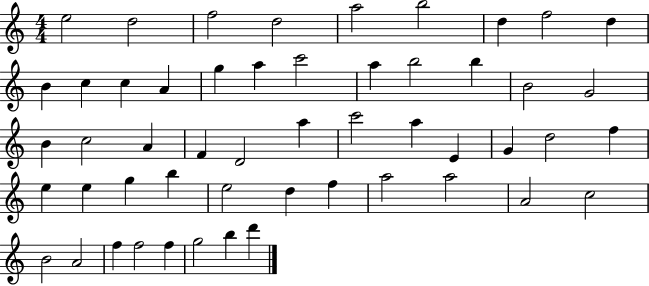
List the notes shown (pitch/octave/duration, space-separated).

E5/h D5/h F5/h D5/h A5/h B5/h D5/q F5/h D5/q B4/q C5/q C5/q A4/q G5/q A5/q C6/h A5/q B5/h B5/q B4/h G4/h B4/q C5/h A4/q F4/q D4/h A5/q C6/h A5/q E4/q G4/q D5/h F5/q E5/q E5/q G5/q B5/q E5/h D5/q F5/q A5/h A5/h A4/h C5/h B4/h A4/h F5/q F5/h F5/q G5/h B5/q D6/q